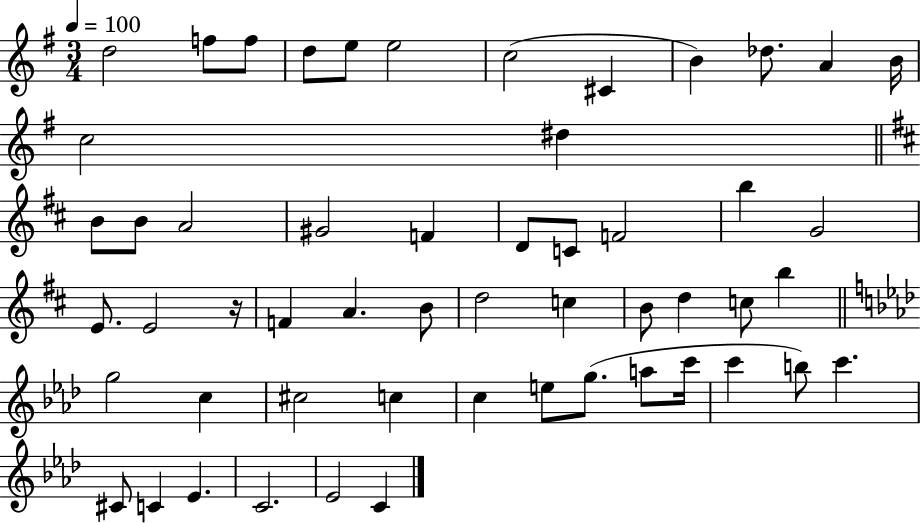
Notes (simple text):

D5/h F5/e F5/e D5/e E5/e E5/h C5/h C#4/q B4/q Db5/e. A4/q B4/s C5/h D#5/q B4/e B4/e A4/h G#4/h F4/q D4/e C4/e F4/h B5/q G4/h E4/e. E4/h R/s F4/q A4/q. B4/e D5/h C5/q B4/e D5/q C5/e B5/q G5/h C5/q C#5/h C5/q C5/q E5/e G5/e. A5/e C6/s C6/q B5/e C6/q. C#4/e C4/q Eb4/q. C4/h. Eb4/h C4/q